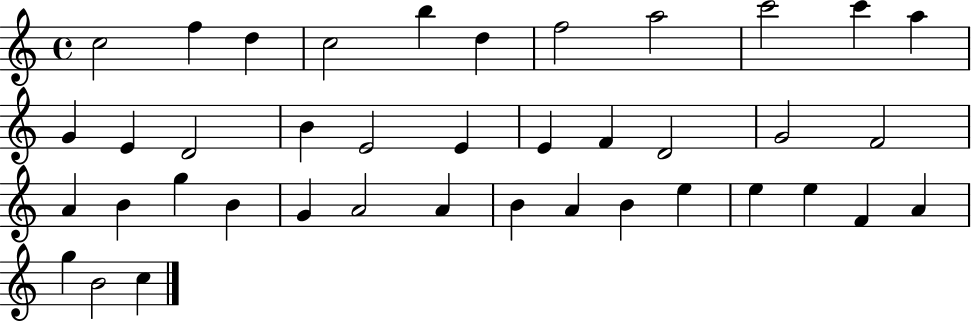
X:1
T:
M:C
L:1/8
K:C
c4 f2 d2 | c4 b2 d2 | f4 a4 | c'4 c'2 a2 |
G2 E2 D4 | B2 E4 E2 | E2 F2 D4 | G4 F4 |
A2 B2 g2 B2 | G2 A4 A2 | B2 A2 B2 e2 | e2 e2 F2 A2 |
g2 B4 c2 |]